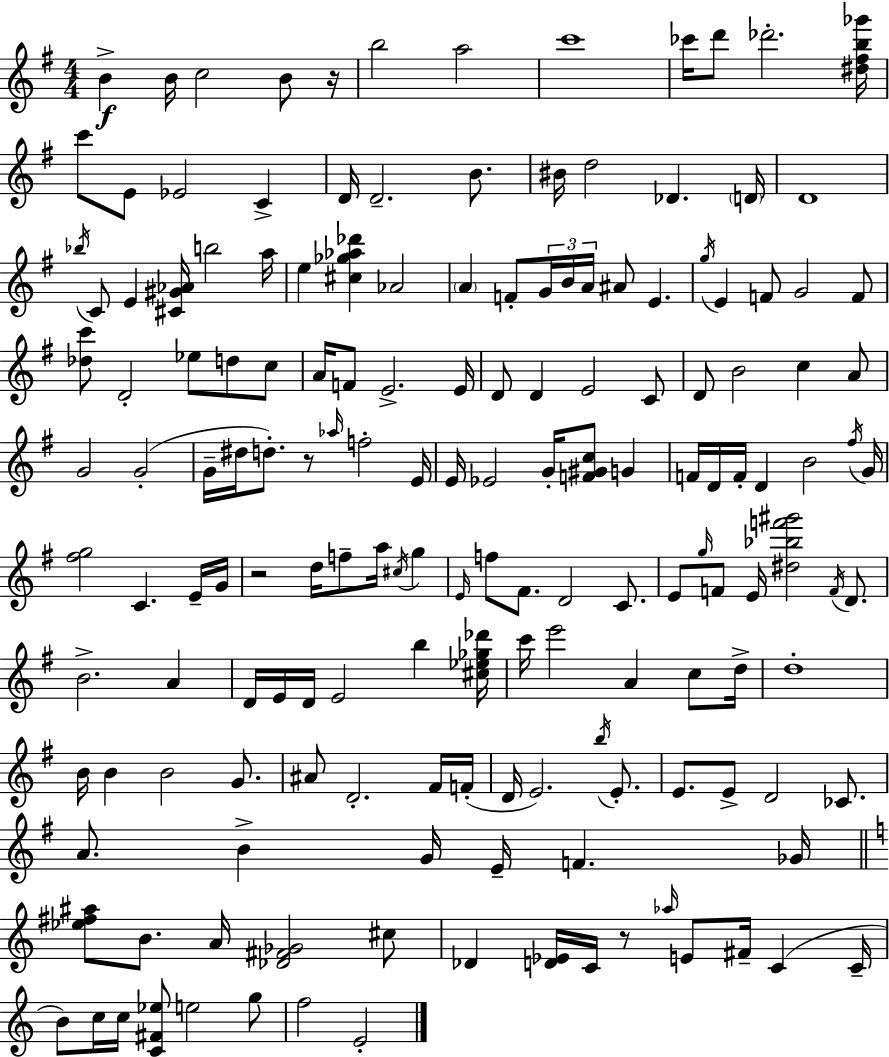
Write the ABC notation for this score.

X:1
T:
M:4/4
L:1/8
K:Em
!f!!accent!B2 B/2 c4 B z/2 | b4 a4 | c'8 | _c'/2 d' ._d'6 [^dfb_g']/2 |
c' E _E4 !accent!C2 | D/2 !tenuto!D6 B3/2 | ^B/2 d4 _D3 =D/2 | D8 |
{/_b/2} C E2 [^C^G_A]/2 =b4 =a/2 | e2 [^c_g_a_d']2 _A4 | A2 .=F (3G/2 B/2 A/2 ^A E3 | {/g/2} E2 =F G4 =F |
[_dc'] .=D4 _e =d c | A/2 =F !accent!E6 E/2 | D D2 E4 C | D B4 c2 A |
G4 (.G4 | !tenuto!G/2 ^d/2 .=d3/2) z {_a/2} .=f4 E/2 | E/2 _E4 .G/2 [=F^Gc] =G2 | =F/2 D/2 .=F/2 D2 B4 {/^f/2} G/2 |
[fg]4 C3 !tenuto!E/2 G/2 | z4 d/2 !tenuto!=f a/2 {/^c/2} g2 | {E/2} =f ^F3/2 D4 C3/2 | E {g/2} =F E/2 [^d_b=f'^g']4 {/=F/2} =D3/2 |
!accent!B6 A2 | D/2 E/2 D/2 E4 b2 [^c_e_g_d']/2 | c'/2 e'4 A2 c !accent!d/2 | .d8 |
B/2 B2 B4 G3/2 | ^A .D6 F/2 (.=F/2 | D/2 E6) {/b/2} .E3/2 | E3/2 !accent!E D4 _C3/2 |
A3/2 !accent!B2 G/2 !tenuto!E/2 =F3 _G/2 ||
K:C
[_e^f^a] B3/2 =A/2 [_D^F_G]4 ^c | _D2 [=D_E]/2 C/2 z {_a/2} =E !tenuto!^F/2 (C2 !tenuto!C/2 | B) c/2 c/2 [C^F_e] =e4 g | f4 .E4 |]